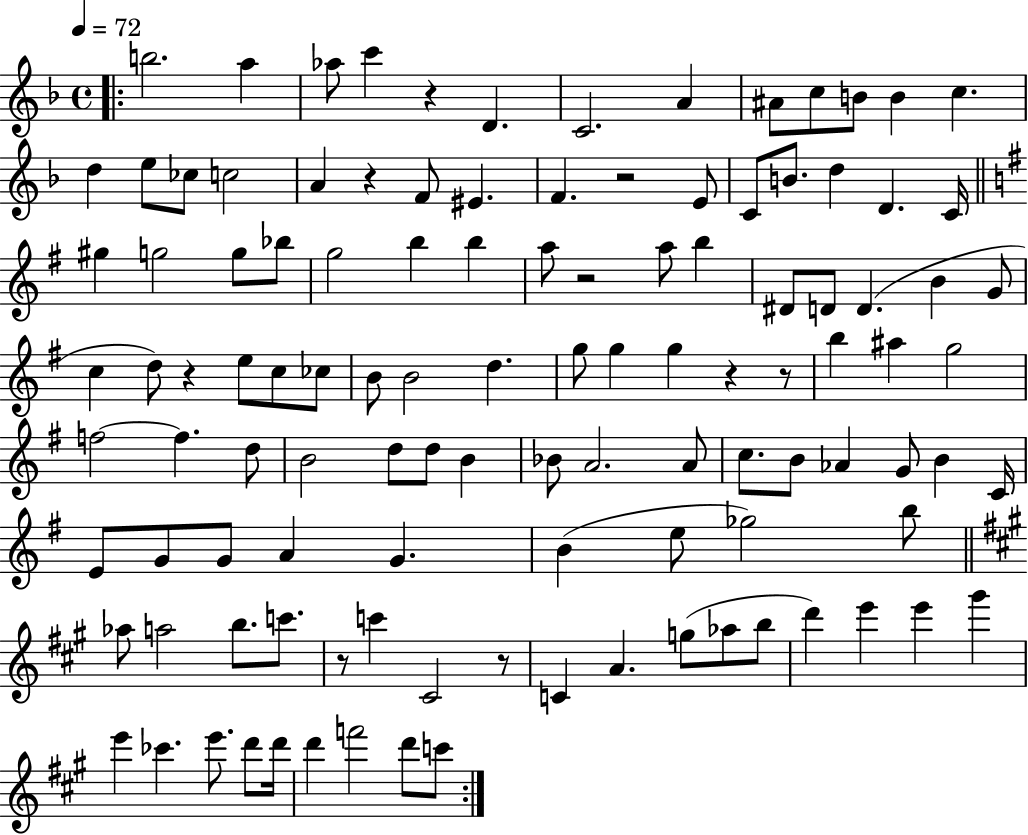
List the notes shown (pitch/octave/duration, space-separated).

B5/h. A5/q Ab5/e C6/q R/q D4/q. C4/h. A4/q A#4/e C5/e B4/e B4/q C5/q. D5/q E5/e Cb5/e C5/h A4/q R/q F4/e E#4/q. F4/q. R/h E4/e C4/e B4/e. D5/q D4/q. C4/s G#5/q G5/h G5/e Bb5/e G5/h B5/q B5/q A5/e R/h A5/e B5/q D#4/e D4/e D4/q. B4/q G4/e C5/q D5/e R/q E5/e C5/e Cb5/e B4/e B4/h D5/q. G5/e G5/q G5/q R/q R/e B5/q A#5/q G5/h F5/h F5/q. D5/e B4/h D5/e D5/e B4/q Bb4/e A4/h. A4/e C5/e. B4/e Ab4/q G4/e B4/q C4/s E4/e G4/e G4/e A4/q G4/q. B4/q E5/e Gb5/h B5/e Ab5/e A5/h B5/e. C6/e. R/e C6/q C#4/h R/e C4/q A4/q. G5/e Ab5/e B5/e D6/q E6/q E6/q G#6/q E6/q Cb6/q. E6/e. D6/e D6/s D6/q F6/h D6/e C6/e